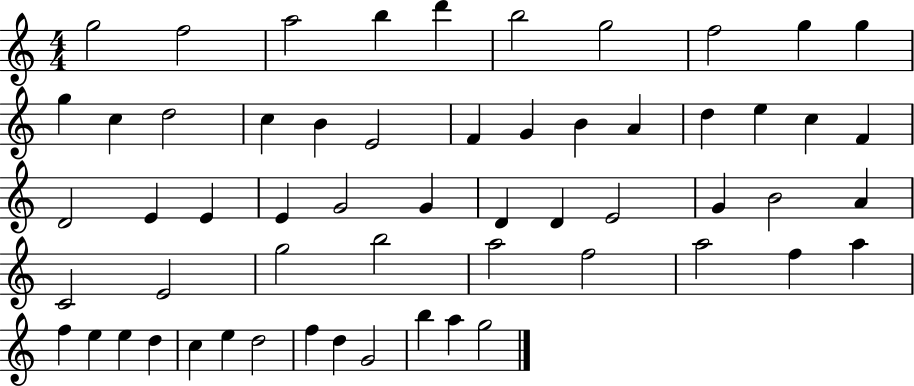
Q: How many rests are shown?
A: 0